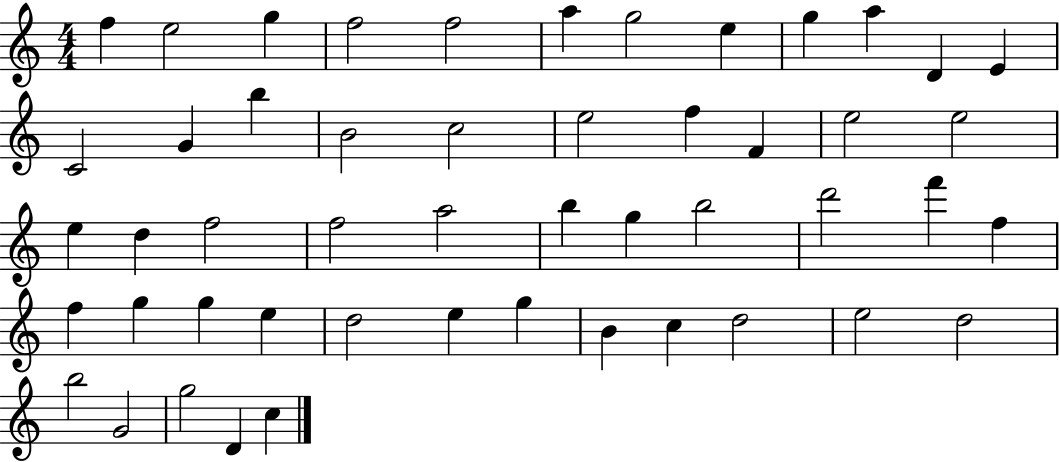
X:1
T:
M:4/4
L:1/8
K:C
f2 e4 g2 | f4 f4 | a2 g4 e2 | g2 a2 D2 E2 |
C4 G2 b2 | B4 c4 | e4 f2 F2 | e4 e4 |
e2 d2 f4 | f4 a4 | b2 g2 b4 | d'4 f'2 f2 |
f2 g2 g2 e2 | d4 e2 g2 | B2 c2 d4 | e4 d4 |
b4 G4 | g4 D2 c2 |]